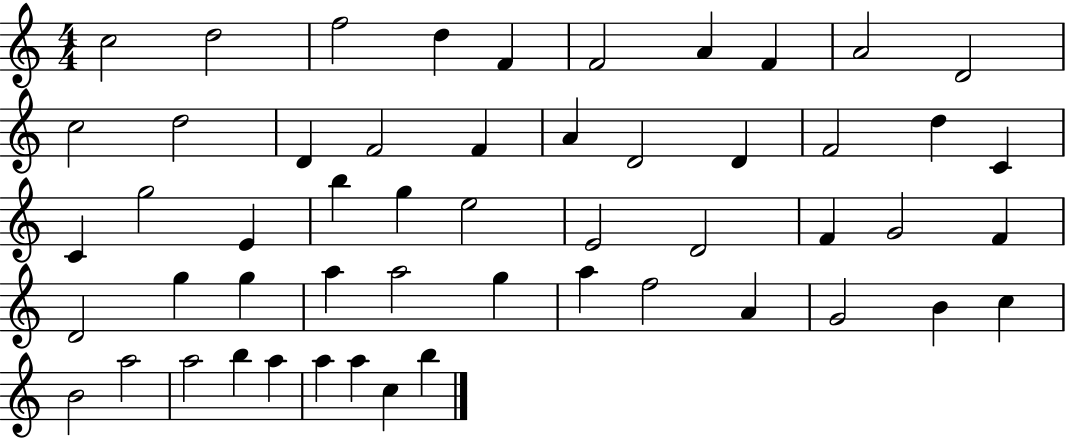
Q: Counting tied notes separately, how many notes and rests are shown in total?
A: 53